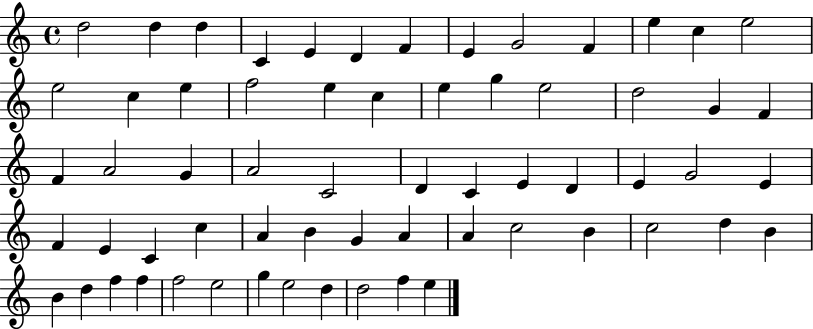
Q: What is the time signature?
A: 4/4